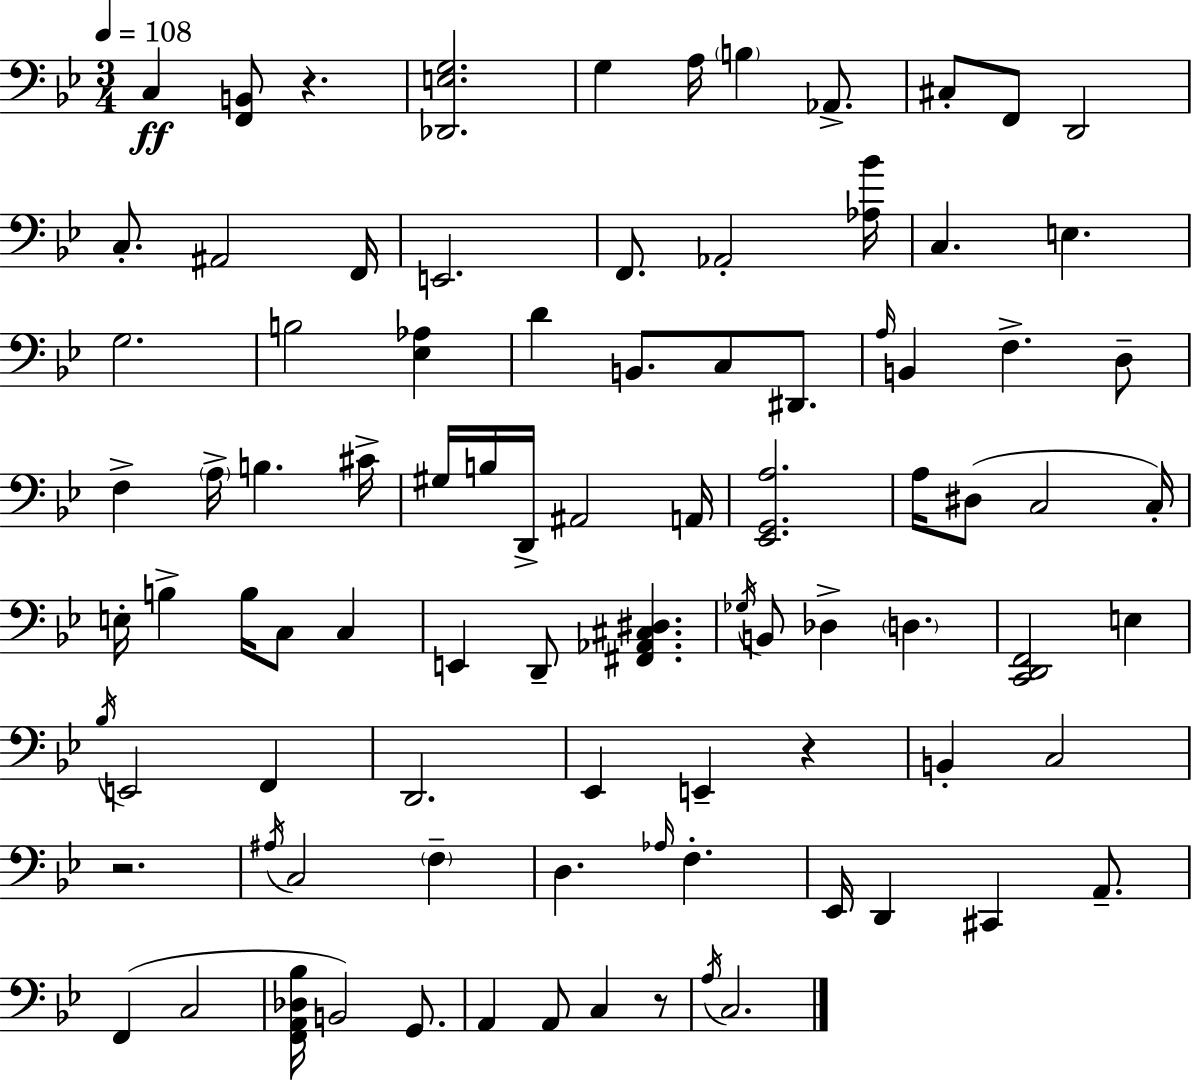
C3/q [F2,B2]/e R/q. [Db2,E3,G3]/h. G3/q A3/s B3/q Ab2/e. C#3/e F2/e D2/h C3/e. A#2/h F2/s E2/h. F2/e. Ab2/h [Ab3,Bb4]/s C3/q. E3/q. G3/h. B3/h [Eb3,Ab3]/q D4/q B2/e. C3/e D#2/e. {A3/s} B2/q F3/q. D3/e F3/q A3/s B3/q. C#4/s G#3/s B3/s D2/s A#2/h A2/s [Eb2,G2,A3]/h. A3/s D#3/e C3/h C3/s E3/s B3/q B3/s C3/e C3/q E2/q D2/e [F#2,Ab2,C#3,D#3]/q. {Gb3/s} B2/e Db3/q D3/q. [C2,D2,F2]/h E3/q {Bb3/s} E2/h F2/q D2/h. Eb2/q E2/q R/q B2/q C3/h R/h. {A#3/s} C3/h F3/q D3/q. {Ab3/s} F3/q. Eb2/s D2/q C#2/q A2/e. F2/q C3/h [F2,A2,Db3,Bb3]/s B2/h G2/e. A2/q A2/e C3/q R/e {A3/s} C3/h.